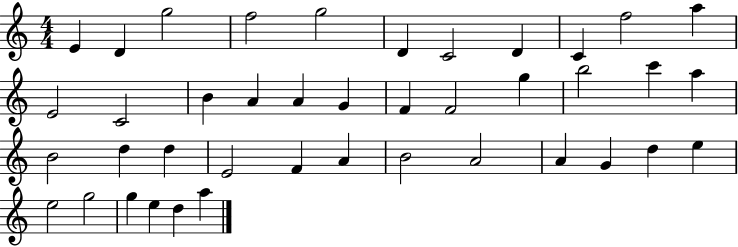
{
  \clef treble
  \numericTimeSignature
  \time 4/4
  \key c \major
  e'4 d'4 g''2 | f''2 g''2 | d'4 c'2 d'4 | c'4 f''2 a''4 | \break e'2 c'2 | b'4 a'4 a'4 g'4 | f'4 f'2 g''4 | b''2 c'''4 a''4 | \break b'2 d''4 d''4 | e'2 f'4 a'4 | b'2 a'2 | a'4 g'4 d''4 e''4 | \break e''2 g''2 | g''4 e''4 d''4 a''4 | \bar "|."
}